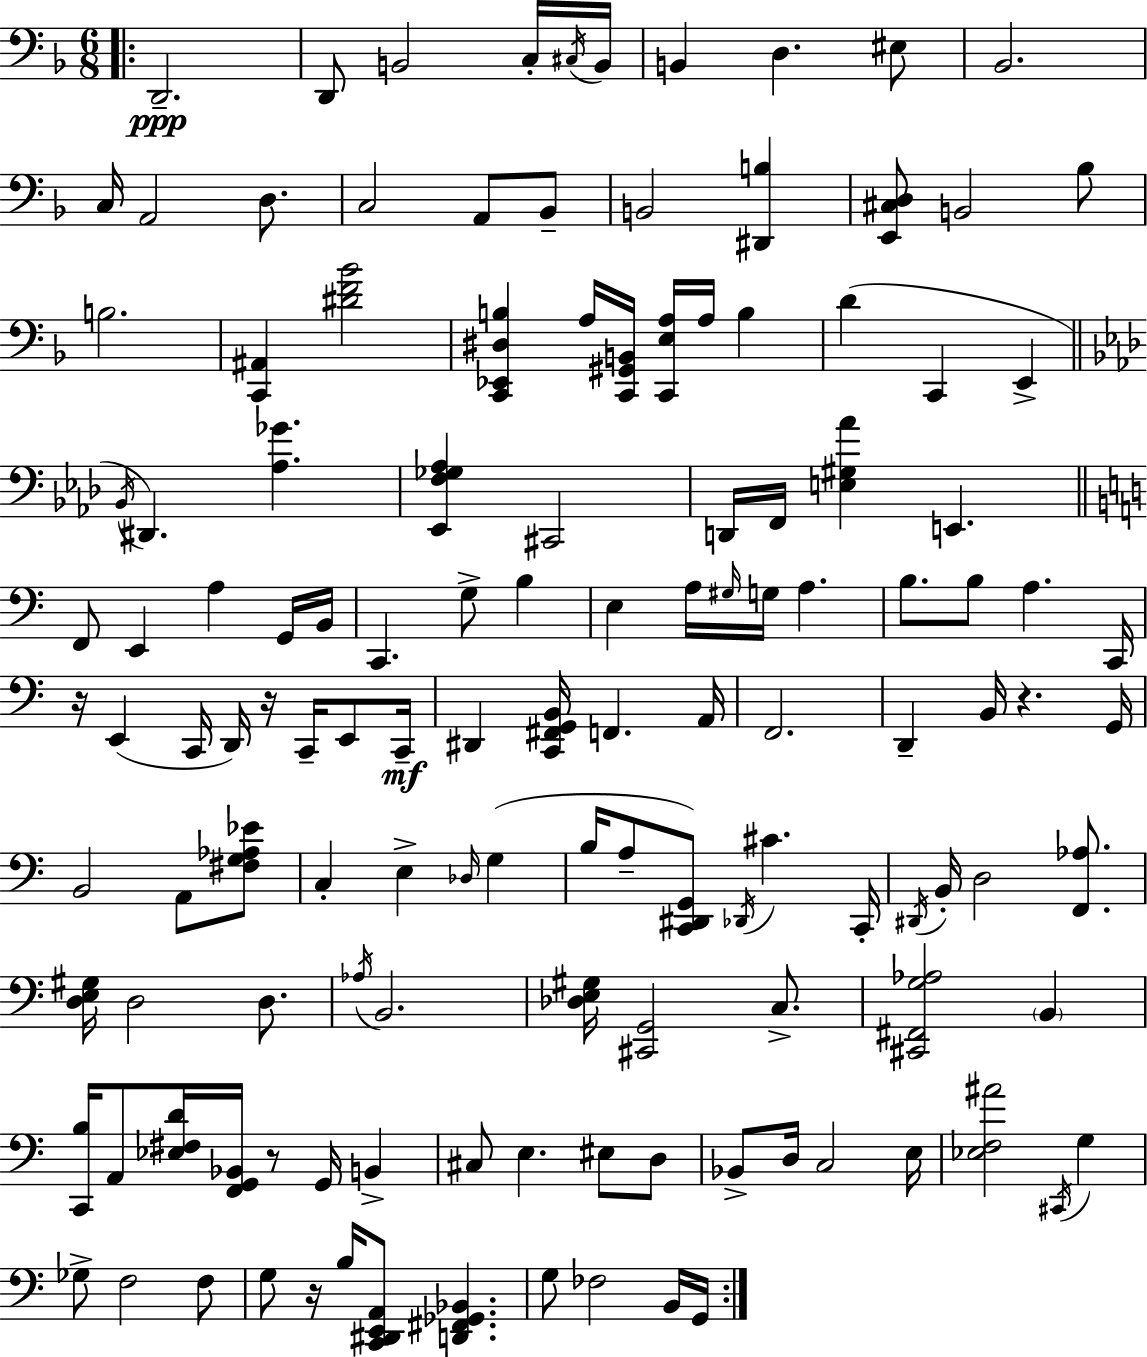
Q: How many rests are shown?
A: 5